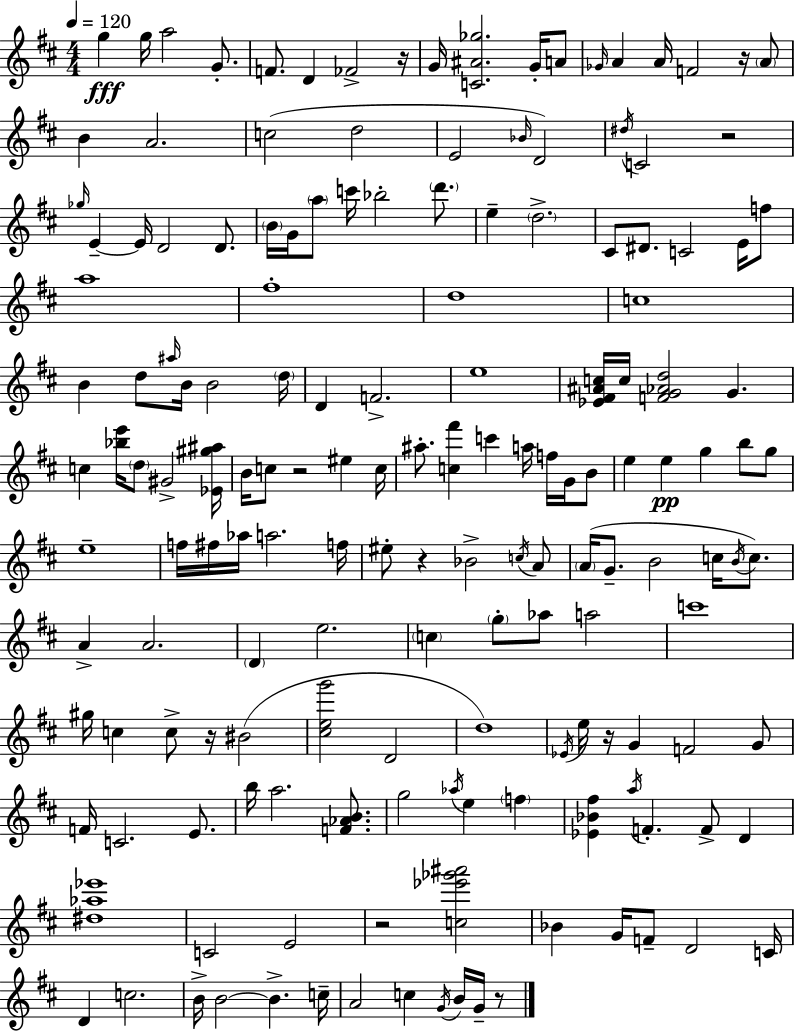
X:1
T:
M:4/4
L:1/8
Q:1/4=120
K:D
!fff!g2 g/2 a4 .G3/2 | =F3/2 D2 !accent!_F4 z/2 | G/2 [=C^A_g]6 .=G/2 =A | {_G/2} A2 A/2 =F4 z/2 A |
B2 A6 | (=c4 d4 | E4 {_B/2} D4) | {/^d/2} =C4 z4 |
{_g/2} !tenuto!E2- E/2 D4 D3/2 | B/2 G/2 a =c'/2 ._b4 d'3/2 | !tenuto!e2 !accent!d6 | C ^D3/2 =C4 E/2 =f |
a8 | .f8 | d8 | =c8 |
B2 d {^a/2} B/2 B4 d/2 | D2 !accent!=F6 | e8 | [_EF^A=c]/2 =c/2 [=FG_Ad]4 G3 |
=c2 [_be']/2 d !accent!^G4 [_E^g^a]/2 | B/2 =c z4 ^e2 =c/2 | .^a3/2 [=cf']2 =c'2 =a/2 =f/2 G/2 B | e2 !pp!e2 g2 b g |
!tenuto!e8 | =f/2 ^f/2 _a/2 =a6 =f/2 | .^e z2 !accent!_B4 {/=c/2} A | (A/2 !tenuto!G3/2 B4 =c/2 {/B/2} =c3/2) |
!accent!A2 A6 | D2 e6 | =c2 .g _a =a4 | =c'8 |
^g/2 =c2 !accent!=c z/2 (^B4 | [ceg']4 D4 | d8) | {/_E/2} =e/2 z/2 G2 =F4 G |
=F/2 =C6 E3/2 | b/2 a6 [=F_AB]3/2 | g4 {/_a/2} e2 =f2 | [_E_Bf]2 {/a/2} .=F3 !accent!=F D2 |
[^d_a_e']8 | =C4 E4 | z4 [=c_e'_g'^a']4 | _B2 G/2 !tenuto!=F D4 =C/2 |
D2 =c6 | !accent!B/2 B4- !accent!B3 !tenuto!=c/2 | A4 =c2 {/G/2} B/2 !tenuto!G/2 z |]